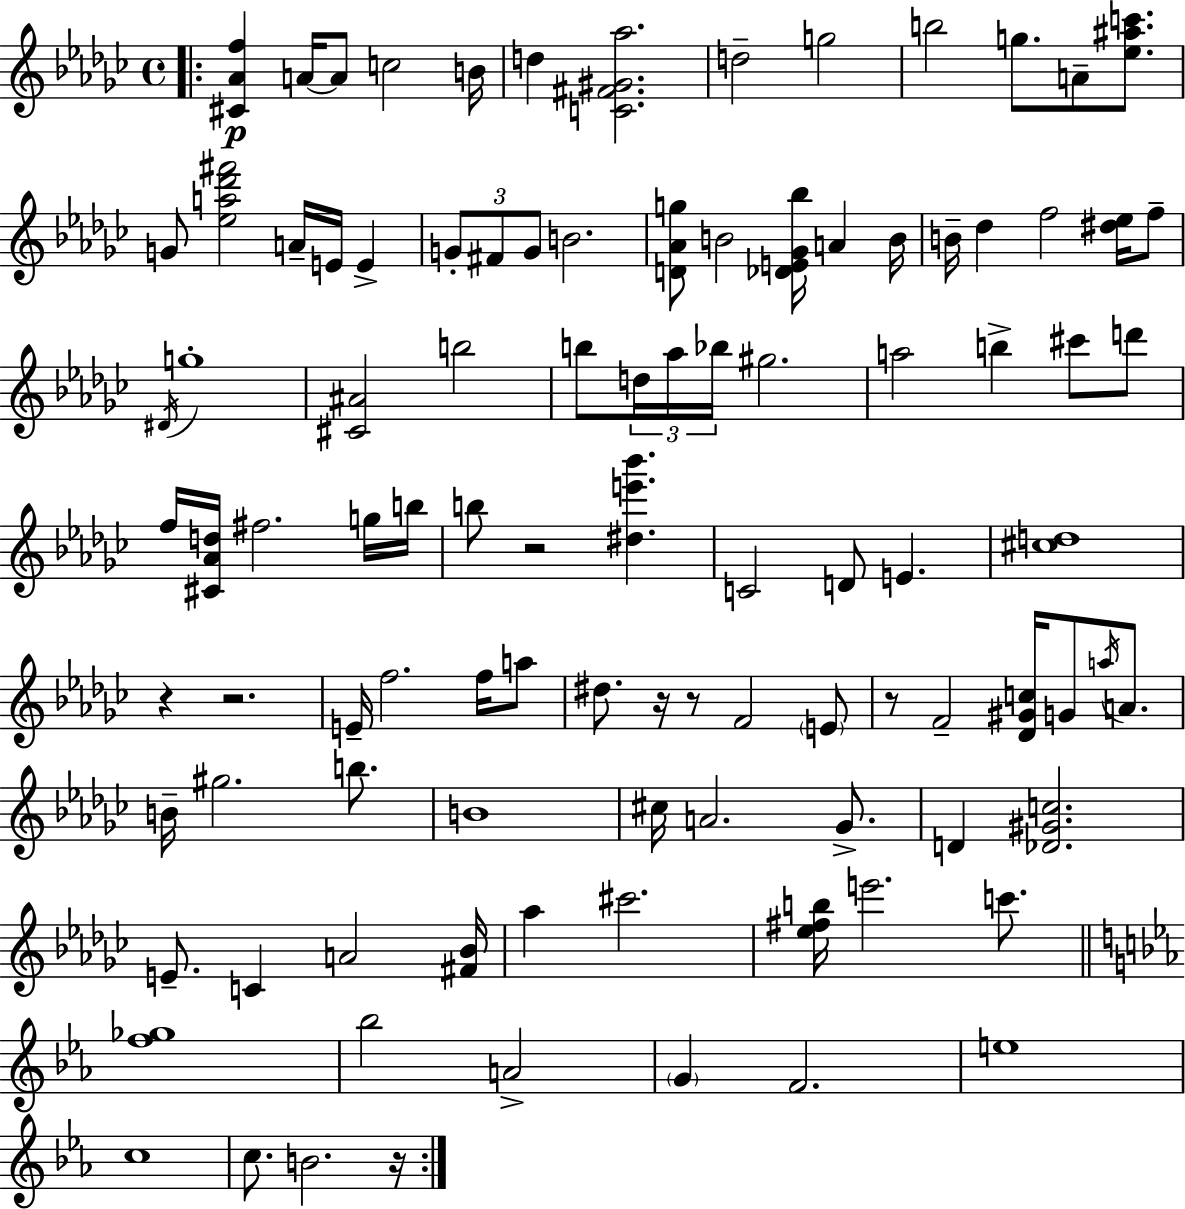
{
  \clef treble
  \time 4/4
  \defaultTimeSignature
  \key ees \minor
  \repeat volta 2 { \bar ".|:" <cis' aes' f''>4\p a'16~ a'8 c''2 b'16 | d''4 <c' fis' gis' aes''>2. | d''2-- g''2 | b''2 g''8. a'8-- <ees'' ais'' c'''>8. | \break g'8 <ees'' a'' des''' fis'''>2 a'16-- e'16 e'4-> | \tuplet 3/2 { g'8-. fis'8 g'8 } b'2. | <d' aes' g''>8 b'2 <des' e' ges' bes''>16 a'4 b'16 | b'16-- des''4 f''2 <dis'' ees''>16 f''8-- | \break \acciaccatura { dis'16 } g''1-. | <cis' ais'>2 b''2 | b''8 \tuplet 3/2 { d''16 aes''16 bes''16 } gis''2. | a''2 b''4-> cis'''8 d'''8 | \break f''16 <cis' aes' d''>16 fis''2. g''16 b''16 | b''8 r2 <dis'' e''' bes'''>4. | c'2 d'8 e'4. | <cis'' d''>1 | \break r4 r2. | e'16-- f''2. f''16 a''8 | dis''8. r16 r8 f'2 \parenthesize e'8 | r8 f'2-- <des' gis' c''>16 g'8 \acciaccatura { a''16 } a'8. | \break b'16-- gis''2. b''8. | b'1 | cis''16 a'2. ges'8.-> | d'4 <des' gis' c''>2. | \break e'8.-- c'4 a'2 <fis' bes'>16 | aes''4 cis'''2. | <ees'' fis'' b''>16 e'''2. c'''8. | \bar "||" \break \key c \minor <f'' ges''>1 | bes''2 a'2-> | \parenthesize g'4 f'2. | e''1 | \break c''1 | c''8. b'2. r16 | }
}